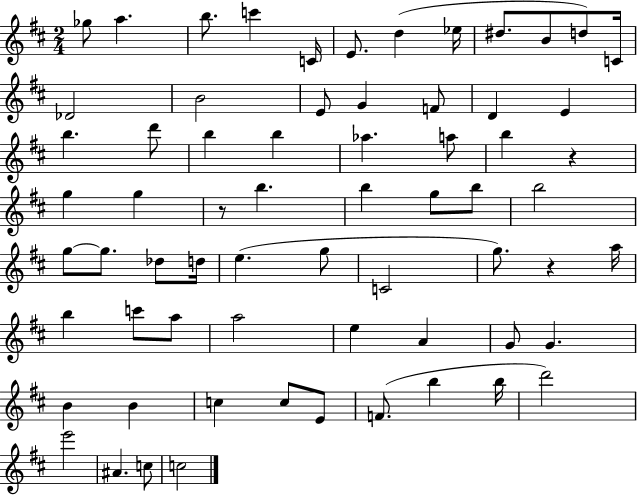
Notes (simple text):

Gb5/e A5/q. B5/e. C6/q C4/s E4/e. D5/q Eb5/s D#5/e. B4/e D5/e C4/s Db4/h B4/h E4/e G4/q F4/e D4/q E4/q B5/q. D6/e B5/q B5/q Ab5/q. A5/e B5/q R/q G5/q G5/q R/e B5/q. B5/q G5/e B5/e B5/h G5/e G5/e. Db5/e D5/s E5/q. G5/e C4/h G5/e. R/q A5/s B5/q C6/e A5/e A5/h E5/q A4/q G4/e G4/q. B4/q B4/q C5/q C5/e E4/e F4/e. B5/q B5/s D6/h E6/h A#4/q. C5/e C5/h